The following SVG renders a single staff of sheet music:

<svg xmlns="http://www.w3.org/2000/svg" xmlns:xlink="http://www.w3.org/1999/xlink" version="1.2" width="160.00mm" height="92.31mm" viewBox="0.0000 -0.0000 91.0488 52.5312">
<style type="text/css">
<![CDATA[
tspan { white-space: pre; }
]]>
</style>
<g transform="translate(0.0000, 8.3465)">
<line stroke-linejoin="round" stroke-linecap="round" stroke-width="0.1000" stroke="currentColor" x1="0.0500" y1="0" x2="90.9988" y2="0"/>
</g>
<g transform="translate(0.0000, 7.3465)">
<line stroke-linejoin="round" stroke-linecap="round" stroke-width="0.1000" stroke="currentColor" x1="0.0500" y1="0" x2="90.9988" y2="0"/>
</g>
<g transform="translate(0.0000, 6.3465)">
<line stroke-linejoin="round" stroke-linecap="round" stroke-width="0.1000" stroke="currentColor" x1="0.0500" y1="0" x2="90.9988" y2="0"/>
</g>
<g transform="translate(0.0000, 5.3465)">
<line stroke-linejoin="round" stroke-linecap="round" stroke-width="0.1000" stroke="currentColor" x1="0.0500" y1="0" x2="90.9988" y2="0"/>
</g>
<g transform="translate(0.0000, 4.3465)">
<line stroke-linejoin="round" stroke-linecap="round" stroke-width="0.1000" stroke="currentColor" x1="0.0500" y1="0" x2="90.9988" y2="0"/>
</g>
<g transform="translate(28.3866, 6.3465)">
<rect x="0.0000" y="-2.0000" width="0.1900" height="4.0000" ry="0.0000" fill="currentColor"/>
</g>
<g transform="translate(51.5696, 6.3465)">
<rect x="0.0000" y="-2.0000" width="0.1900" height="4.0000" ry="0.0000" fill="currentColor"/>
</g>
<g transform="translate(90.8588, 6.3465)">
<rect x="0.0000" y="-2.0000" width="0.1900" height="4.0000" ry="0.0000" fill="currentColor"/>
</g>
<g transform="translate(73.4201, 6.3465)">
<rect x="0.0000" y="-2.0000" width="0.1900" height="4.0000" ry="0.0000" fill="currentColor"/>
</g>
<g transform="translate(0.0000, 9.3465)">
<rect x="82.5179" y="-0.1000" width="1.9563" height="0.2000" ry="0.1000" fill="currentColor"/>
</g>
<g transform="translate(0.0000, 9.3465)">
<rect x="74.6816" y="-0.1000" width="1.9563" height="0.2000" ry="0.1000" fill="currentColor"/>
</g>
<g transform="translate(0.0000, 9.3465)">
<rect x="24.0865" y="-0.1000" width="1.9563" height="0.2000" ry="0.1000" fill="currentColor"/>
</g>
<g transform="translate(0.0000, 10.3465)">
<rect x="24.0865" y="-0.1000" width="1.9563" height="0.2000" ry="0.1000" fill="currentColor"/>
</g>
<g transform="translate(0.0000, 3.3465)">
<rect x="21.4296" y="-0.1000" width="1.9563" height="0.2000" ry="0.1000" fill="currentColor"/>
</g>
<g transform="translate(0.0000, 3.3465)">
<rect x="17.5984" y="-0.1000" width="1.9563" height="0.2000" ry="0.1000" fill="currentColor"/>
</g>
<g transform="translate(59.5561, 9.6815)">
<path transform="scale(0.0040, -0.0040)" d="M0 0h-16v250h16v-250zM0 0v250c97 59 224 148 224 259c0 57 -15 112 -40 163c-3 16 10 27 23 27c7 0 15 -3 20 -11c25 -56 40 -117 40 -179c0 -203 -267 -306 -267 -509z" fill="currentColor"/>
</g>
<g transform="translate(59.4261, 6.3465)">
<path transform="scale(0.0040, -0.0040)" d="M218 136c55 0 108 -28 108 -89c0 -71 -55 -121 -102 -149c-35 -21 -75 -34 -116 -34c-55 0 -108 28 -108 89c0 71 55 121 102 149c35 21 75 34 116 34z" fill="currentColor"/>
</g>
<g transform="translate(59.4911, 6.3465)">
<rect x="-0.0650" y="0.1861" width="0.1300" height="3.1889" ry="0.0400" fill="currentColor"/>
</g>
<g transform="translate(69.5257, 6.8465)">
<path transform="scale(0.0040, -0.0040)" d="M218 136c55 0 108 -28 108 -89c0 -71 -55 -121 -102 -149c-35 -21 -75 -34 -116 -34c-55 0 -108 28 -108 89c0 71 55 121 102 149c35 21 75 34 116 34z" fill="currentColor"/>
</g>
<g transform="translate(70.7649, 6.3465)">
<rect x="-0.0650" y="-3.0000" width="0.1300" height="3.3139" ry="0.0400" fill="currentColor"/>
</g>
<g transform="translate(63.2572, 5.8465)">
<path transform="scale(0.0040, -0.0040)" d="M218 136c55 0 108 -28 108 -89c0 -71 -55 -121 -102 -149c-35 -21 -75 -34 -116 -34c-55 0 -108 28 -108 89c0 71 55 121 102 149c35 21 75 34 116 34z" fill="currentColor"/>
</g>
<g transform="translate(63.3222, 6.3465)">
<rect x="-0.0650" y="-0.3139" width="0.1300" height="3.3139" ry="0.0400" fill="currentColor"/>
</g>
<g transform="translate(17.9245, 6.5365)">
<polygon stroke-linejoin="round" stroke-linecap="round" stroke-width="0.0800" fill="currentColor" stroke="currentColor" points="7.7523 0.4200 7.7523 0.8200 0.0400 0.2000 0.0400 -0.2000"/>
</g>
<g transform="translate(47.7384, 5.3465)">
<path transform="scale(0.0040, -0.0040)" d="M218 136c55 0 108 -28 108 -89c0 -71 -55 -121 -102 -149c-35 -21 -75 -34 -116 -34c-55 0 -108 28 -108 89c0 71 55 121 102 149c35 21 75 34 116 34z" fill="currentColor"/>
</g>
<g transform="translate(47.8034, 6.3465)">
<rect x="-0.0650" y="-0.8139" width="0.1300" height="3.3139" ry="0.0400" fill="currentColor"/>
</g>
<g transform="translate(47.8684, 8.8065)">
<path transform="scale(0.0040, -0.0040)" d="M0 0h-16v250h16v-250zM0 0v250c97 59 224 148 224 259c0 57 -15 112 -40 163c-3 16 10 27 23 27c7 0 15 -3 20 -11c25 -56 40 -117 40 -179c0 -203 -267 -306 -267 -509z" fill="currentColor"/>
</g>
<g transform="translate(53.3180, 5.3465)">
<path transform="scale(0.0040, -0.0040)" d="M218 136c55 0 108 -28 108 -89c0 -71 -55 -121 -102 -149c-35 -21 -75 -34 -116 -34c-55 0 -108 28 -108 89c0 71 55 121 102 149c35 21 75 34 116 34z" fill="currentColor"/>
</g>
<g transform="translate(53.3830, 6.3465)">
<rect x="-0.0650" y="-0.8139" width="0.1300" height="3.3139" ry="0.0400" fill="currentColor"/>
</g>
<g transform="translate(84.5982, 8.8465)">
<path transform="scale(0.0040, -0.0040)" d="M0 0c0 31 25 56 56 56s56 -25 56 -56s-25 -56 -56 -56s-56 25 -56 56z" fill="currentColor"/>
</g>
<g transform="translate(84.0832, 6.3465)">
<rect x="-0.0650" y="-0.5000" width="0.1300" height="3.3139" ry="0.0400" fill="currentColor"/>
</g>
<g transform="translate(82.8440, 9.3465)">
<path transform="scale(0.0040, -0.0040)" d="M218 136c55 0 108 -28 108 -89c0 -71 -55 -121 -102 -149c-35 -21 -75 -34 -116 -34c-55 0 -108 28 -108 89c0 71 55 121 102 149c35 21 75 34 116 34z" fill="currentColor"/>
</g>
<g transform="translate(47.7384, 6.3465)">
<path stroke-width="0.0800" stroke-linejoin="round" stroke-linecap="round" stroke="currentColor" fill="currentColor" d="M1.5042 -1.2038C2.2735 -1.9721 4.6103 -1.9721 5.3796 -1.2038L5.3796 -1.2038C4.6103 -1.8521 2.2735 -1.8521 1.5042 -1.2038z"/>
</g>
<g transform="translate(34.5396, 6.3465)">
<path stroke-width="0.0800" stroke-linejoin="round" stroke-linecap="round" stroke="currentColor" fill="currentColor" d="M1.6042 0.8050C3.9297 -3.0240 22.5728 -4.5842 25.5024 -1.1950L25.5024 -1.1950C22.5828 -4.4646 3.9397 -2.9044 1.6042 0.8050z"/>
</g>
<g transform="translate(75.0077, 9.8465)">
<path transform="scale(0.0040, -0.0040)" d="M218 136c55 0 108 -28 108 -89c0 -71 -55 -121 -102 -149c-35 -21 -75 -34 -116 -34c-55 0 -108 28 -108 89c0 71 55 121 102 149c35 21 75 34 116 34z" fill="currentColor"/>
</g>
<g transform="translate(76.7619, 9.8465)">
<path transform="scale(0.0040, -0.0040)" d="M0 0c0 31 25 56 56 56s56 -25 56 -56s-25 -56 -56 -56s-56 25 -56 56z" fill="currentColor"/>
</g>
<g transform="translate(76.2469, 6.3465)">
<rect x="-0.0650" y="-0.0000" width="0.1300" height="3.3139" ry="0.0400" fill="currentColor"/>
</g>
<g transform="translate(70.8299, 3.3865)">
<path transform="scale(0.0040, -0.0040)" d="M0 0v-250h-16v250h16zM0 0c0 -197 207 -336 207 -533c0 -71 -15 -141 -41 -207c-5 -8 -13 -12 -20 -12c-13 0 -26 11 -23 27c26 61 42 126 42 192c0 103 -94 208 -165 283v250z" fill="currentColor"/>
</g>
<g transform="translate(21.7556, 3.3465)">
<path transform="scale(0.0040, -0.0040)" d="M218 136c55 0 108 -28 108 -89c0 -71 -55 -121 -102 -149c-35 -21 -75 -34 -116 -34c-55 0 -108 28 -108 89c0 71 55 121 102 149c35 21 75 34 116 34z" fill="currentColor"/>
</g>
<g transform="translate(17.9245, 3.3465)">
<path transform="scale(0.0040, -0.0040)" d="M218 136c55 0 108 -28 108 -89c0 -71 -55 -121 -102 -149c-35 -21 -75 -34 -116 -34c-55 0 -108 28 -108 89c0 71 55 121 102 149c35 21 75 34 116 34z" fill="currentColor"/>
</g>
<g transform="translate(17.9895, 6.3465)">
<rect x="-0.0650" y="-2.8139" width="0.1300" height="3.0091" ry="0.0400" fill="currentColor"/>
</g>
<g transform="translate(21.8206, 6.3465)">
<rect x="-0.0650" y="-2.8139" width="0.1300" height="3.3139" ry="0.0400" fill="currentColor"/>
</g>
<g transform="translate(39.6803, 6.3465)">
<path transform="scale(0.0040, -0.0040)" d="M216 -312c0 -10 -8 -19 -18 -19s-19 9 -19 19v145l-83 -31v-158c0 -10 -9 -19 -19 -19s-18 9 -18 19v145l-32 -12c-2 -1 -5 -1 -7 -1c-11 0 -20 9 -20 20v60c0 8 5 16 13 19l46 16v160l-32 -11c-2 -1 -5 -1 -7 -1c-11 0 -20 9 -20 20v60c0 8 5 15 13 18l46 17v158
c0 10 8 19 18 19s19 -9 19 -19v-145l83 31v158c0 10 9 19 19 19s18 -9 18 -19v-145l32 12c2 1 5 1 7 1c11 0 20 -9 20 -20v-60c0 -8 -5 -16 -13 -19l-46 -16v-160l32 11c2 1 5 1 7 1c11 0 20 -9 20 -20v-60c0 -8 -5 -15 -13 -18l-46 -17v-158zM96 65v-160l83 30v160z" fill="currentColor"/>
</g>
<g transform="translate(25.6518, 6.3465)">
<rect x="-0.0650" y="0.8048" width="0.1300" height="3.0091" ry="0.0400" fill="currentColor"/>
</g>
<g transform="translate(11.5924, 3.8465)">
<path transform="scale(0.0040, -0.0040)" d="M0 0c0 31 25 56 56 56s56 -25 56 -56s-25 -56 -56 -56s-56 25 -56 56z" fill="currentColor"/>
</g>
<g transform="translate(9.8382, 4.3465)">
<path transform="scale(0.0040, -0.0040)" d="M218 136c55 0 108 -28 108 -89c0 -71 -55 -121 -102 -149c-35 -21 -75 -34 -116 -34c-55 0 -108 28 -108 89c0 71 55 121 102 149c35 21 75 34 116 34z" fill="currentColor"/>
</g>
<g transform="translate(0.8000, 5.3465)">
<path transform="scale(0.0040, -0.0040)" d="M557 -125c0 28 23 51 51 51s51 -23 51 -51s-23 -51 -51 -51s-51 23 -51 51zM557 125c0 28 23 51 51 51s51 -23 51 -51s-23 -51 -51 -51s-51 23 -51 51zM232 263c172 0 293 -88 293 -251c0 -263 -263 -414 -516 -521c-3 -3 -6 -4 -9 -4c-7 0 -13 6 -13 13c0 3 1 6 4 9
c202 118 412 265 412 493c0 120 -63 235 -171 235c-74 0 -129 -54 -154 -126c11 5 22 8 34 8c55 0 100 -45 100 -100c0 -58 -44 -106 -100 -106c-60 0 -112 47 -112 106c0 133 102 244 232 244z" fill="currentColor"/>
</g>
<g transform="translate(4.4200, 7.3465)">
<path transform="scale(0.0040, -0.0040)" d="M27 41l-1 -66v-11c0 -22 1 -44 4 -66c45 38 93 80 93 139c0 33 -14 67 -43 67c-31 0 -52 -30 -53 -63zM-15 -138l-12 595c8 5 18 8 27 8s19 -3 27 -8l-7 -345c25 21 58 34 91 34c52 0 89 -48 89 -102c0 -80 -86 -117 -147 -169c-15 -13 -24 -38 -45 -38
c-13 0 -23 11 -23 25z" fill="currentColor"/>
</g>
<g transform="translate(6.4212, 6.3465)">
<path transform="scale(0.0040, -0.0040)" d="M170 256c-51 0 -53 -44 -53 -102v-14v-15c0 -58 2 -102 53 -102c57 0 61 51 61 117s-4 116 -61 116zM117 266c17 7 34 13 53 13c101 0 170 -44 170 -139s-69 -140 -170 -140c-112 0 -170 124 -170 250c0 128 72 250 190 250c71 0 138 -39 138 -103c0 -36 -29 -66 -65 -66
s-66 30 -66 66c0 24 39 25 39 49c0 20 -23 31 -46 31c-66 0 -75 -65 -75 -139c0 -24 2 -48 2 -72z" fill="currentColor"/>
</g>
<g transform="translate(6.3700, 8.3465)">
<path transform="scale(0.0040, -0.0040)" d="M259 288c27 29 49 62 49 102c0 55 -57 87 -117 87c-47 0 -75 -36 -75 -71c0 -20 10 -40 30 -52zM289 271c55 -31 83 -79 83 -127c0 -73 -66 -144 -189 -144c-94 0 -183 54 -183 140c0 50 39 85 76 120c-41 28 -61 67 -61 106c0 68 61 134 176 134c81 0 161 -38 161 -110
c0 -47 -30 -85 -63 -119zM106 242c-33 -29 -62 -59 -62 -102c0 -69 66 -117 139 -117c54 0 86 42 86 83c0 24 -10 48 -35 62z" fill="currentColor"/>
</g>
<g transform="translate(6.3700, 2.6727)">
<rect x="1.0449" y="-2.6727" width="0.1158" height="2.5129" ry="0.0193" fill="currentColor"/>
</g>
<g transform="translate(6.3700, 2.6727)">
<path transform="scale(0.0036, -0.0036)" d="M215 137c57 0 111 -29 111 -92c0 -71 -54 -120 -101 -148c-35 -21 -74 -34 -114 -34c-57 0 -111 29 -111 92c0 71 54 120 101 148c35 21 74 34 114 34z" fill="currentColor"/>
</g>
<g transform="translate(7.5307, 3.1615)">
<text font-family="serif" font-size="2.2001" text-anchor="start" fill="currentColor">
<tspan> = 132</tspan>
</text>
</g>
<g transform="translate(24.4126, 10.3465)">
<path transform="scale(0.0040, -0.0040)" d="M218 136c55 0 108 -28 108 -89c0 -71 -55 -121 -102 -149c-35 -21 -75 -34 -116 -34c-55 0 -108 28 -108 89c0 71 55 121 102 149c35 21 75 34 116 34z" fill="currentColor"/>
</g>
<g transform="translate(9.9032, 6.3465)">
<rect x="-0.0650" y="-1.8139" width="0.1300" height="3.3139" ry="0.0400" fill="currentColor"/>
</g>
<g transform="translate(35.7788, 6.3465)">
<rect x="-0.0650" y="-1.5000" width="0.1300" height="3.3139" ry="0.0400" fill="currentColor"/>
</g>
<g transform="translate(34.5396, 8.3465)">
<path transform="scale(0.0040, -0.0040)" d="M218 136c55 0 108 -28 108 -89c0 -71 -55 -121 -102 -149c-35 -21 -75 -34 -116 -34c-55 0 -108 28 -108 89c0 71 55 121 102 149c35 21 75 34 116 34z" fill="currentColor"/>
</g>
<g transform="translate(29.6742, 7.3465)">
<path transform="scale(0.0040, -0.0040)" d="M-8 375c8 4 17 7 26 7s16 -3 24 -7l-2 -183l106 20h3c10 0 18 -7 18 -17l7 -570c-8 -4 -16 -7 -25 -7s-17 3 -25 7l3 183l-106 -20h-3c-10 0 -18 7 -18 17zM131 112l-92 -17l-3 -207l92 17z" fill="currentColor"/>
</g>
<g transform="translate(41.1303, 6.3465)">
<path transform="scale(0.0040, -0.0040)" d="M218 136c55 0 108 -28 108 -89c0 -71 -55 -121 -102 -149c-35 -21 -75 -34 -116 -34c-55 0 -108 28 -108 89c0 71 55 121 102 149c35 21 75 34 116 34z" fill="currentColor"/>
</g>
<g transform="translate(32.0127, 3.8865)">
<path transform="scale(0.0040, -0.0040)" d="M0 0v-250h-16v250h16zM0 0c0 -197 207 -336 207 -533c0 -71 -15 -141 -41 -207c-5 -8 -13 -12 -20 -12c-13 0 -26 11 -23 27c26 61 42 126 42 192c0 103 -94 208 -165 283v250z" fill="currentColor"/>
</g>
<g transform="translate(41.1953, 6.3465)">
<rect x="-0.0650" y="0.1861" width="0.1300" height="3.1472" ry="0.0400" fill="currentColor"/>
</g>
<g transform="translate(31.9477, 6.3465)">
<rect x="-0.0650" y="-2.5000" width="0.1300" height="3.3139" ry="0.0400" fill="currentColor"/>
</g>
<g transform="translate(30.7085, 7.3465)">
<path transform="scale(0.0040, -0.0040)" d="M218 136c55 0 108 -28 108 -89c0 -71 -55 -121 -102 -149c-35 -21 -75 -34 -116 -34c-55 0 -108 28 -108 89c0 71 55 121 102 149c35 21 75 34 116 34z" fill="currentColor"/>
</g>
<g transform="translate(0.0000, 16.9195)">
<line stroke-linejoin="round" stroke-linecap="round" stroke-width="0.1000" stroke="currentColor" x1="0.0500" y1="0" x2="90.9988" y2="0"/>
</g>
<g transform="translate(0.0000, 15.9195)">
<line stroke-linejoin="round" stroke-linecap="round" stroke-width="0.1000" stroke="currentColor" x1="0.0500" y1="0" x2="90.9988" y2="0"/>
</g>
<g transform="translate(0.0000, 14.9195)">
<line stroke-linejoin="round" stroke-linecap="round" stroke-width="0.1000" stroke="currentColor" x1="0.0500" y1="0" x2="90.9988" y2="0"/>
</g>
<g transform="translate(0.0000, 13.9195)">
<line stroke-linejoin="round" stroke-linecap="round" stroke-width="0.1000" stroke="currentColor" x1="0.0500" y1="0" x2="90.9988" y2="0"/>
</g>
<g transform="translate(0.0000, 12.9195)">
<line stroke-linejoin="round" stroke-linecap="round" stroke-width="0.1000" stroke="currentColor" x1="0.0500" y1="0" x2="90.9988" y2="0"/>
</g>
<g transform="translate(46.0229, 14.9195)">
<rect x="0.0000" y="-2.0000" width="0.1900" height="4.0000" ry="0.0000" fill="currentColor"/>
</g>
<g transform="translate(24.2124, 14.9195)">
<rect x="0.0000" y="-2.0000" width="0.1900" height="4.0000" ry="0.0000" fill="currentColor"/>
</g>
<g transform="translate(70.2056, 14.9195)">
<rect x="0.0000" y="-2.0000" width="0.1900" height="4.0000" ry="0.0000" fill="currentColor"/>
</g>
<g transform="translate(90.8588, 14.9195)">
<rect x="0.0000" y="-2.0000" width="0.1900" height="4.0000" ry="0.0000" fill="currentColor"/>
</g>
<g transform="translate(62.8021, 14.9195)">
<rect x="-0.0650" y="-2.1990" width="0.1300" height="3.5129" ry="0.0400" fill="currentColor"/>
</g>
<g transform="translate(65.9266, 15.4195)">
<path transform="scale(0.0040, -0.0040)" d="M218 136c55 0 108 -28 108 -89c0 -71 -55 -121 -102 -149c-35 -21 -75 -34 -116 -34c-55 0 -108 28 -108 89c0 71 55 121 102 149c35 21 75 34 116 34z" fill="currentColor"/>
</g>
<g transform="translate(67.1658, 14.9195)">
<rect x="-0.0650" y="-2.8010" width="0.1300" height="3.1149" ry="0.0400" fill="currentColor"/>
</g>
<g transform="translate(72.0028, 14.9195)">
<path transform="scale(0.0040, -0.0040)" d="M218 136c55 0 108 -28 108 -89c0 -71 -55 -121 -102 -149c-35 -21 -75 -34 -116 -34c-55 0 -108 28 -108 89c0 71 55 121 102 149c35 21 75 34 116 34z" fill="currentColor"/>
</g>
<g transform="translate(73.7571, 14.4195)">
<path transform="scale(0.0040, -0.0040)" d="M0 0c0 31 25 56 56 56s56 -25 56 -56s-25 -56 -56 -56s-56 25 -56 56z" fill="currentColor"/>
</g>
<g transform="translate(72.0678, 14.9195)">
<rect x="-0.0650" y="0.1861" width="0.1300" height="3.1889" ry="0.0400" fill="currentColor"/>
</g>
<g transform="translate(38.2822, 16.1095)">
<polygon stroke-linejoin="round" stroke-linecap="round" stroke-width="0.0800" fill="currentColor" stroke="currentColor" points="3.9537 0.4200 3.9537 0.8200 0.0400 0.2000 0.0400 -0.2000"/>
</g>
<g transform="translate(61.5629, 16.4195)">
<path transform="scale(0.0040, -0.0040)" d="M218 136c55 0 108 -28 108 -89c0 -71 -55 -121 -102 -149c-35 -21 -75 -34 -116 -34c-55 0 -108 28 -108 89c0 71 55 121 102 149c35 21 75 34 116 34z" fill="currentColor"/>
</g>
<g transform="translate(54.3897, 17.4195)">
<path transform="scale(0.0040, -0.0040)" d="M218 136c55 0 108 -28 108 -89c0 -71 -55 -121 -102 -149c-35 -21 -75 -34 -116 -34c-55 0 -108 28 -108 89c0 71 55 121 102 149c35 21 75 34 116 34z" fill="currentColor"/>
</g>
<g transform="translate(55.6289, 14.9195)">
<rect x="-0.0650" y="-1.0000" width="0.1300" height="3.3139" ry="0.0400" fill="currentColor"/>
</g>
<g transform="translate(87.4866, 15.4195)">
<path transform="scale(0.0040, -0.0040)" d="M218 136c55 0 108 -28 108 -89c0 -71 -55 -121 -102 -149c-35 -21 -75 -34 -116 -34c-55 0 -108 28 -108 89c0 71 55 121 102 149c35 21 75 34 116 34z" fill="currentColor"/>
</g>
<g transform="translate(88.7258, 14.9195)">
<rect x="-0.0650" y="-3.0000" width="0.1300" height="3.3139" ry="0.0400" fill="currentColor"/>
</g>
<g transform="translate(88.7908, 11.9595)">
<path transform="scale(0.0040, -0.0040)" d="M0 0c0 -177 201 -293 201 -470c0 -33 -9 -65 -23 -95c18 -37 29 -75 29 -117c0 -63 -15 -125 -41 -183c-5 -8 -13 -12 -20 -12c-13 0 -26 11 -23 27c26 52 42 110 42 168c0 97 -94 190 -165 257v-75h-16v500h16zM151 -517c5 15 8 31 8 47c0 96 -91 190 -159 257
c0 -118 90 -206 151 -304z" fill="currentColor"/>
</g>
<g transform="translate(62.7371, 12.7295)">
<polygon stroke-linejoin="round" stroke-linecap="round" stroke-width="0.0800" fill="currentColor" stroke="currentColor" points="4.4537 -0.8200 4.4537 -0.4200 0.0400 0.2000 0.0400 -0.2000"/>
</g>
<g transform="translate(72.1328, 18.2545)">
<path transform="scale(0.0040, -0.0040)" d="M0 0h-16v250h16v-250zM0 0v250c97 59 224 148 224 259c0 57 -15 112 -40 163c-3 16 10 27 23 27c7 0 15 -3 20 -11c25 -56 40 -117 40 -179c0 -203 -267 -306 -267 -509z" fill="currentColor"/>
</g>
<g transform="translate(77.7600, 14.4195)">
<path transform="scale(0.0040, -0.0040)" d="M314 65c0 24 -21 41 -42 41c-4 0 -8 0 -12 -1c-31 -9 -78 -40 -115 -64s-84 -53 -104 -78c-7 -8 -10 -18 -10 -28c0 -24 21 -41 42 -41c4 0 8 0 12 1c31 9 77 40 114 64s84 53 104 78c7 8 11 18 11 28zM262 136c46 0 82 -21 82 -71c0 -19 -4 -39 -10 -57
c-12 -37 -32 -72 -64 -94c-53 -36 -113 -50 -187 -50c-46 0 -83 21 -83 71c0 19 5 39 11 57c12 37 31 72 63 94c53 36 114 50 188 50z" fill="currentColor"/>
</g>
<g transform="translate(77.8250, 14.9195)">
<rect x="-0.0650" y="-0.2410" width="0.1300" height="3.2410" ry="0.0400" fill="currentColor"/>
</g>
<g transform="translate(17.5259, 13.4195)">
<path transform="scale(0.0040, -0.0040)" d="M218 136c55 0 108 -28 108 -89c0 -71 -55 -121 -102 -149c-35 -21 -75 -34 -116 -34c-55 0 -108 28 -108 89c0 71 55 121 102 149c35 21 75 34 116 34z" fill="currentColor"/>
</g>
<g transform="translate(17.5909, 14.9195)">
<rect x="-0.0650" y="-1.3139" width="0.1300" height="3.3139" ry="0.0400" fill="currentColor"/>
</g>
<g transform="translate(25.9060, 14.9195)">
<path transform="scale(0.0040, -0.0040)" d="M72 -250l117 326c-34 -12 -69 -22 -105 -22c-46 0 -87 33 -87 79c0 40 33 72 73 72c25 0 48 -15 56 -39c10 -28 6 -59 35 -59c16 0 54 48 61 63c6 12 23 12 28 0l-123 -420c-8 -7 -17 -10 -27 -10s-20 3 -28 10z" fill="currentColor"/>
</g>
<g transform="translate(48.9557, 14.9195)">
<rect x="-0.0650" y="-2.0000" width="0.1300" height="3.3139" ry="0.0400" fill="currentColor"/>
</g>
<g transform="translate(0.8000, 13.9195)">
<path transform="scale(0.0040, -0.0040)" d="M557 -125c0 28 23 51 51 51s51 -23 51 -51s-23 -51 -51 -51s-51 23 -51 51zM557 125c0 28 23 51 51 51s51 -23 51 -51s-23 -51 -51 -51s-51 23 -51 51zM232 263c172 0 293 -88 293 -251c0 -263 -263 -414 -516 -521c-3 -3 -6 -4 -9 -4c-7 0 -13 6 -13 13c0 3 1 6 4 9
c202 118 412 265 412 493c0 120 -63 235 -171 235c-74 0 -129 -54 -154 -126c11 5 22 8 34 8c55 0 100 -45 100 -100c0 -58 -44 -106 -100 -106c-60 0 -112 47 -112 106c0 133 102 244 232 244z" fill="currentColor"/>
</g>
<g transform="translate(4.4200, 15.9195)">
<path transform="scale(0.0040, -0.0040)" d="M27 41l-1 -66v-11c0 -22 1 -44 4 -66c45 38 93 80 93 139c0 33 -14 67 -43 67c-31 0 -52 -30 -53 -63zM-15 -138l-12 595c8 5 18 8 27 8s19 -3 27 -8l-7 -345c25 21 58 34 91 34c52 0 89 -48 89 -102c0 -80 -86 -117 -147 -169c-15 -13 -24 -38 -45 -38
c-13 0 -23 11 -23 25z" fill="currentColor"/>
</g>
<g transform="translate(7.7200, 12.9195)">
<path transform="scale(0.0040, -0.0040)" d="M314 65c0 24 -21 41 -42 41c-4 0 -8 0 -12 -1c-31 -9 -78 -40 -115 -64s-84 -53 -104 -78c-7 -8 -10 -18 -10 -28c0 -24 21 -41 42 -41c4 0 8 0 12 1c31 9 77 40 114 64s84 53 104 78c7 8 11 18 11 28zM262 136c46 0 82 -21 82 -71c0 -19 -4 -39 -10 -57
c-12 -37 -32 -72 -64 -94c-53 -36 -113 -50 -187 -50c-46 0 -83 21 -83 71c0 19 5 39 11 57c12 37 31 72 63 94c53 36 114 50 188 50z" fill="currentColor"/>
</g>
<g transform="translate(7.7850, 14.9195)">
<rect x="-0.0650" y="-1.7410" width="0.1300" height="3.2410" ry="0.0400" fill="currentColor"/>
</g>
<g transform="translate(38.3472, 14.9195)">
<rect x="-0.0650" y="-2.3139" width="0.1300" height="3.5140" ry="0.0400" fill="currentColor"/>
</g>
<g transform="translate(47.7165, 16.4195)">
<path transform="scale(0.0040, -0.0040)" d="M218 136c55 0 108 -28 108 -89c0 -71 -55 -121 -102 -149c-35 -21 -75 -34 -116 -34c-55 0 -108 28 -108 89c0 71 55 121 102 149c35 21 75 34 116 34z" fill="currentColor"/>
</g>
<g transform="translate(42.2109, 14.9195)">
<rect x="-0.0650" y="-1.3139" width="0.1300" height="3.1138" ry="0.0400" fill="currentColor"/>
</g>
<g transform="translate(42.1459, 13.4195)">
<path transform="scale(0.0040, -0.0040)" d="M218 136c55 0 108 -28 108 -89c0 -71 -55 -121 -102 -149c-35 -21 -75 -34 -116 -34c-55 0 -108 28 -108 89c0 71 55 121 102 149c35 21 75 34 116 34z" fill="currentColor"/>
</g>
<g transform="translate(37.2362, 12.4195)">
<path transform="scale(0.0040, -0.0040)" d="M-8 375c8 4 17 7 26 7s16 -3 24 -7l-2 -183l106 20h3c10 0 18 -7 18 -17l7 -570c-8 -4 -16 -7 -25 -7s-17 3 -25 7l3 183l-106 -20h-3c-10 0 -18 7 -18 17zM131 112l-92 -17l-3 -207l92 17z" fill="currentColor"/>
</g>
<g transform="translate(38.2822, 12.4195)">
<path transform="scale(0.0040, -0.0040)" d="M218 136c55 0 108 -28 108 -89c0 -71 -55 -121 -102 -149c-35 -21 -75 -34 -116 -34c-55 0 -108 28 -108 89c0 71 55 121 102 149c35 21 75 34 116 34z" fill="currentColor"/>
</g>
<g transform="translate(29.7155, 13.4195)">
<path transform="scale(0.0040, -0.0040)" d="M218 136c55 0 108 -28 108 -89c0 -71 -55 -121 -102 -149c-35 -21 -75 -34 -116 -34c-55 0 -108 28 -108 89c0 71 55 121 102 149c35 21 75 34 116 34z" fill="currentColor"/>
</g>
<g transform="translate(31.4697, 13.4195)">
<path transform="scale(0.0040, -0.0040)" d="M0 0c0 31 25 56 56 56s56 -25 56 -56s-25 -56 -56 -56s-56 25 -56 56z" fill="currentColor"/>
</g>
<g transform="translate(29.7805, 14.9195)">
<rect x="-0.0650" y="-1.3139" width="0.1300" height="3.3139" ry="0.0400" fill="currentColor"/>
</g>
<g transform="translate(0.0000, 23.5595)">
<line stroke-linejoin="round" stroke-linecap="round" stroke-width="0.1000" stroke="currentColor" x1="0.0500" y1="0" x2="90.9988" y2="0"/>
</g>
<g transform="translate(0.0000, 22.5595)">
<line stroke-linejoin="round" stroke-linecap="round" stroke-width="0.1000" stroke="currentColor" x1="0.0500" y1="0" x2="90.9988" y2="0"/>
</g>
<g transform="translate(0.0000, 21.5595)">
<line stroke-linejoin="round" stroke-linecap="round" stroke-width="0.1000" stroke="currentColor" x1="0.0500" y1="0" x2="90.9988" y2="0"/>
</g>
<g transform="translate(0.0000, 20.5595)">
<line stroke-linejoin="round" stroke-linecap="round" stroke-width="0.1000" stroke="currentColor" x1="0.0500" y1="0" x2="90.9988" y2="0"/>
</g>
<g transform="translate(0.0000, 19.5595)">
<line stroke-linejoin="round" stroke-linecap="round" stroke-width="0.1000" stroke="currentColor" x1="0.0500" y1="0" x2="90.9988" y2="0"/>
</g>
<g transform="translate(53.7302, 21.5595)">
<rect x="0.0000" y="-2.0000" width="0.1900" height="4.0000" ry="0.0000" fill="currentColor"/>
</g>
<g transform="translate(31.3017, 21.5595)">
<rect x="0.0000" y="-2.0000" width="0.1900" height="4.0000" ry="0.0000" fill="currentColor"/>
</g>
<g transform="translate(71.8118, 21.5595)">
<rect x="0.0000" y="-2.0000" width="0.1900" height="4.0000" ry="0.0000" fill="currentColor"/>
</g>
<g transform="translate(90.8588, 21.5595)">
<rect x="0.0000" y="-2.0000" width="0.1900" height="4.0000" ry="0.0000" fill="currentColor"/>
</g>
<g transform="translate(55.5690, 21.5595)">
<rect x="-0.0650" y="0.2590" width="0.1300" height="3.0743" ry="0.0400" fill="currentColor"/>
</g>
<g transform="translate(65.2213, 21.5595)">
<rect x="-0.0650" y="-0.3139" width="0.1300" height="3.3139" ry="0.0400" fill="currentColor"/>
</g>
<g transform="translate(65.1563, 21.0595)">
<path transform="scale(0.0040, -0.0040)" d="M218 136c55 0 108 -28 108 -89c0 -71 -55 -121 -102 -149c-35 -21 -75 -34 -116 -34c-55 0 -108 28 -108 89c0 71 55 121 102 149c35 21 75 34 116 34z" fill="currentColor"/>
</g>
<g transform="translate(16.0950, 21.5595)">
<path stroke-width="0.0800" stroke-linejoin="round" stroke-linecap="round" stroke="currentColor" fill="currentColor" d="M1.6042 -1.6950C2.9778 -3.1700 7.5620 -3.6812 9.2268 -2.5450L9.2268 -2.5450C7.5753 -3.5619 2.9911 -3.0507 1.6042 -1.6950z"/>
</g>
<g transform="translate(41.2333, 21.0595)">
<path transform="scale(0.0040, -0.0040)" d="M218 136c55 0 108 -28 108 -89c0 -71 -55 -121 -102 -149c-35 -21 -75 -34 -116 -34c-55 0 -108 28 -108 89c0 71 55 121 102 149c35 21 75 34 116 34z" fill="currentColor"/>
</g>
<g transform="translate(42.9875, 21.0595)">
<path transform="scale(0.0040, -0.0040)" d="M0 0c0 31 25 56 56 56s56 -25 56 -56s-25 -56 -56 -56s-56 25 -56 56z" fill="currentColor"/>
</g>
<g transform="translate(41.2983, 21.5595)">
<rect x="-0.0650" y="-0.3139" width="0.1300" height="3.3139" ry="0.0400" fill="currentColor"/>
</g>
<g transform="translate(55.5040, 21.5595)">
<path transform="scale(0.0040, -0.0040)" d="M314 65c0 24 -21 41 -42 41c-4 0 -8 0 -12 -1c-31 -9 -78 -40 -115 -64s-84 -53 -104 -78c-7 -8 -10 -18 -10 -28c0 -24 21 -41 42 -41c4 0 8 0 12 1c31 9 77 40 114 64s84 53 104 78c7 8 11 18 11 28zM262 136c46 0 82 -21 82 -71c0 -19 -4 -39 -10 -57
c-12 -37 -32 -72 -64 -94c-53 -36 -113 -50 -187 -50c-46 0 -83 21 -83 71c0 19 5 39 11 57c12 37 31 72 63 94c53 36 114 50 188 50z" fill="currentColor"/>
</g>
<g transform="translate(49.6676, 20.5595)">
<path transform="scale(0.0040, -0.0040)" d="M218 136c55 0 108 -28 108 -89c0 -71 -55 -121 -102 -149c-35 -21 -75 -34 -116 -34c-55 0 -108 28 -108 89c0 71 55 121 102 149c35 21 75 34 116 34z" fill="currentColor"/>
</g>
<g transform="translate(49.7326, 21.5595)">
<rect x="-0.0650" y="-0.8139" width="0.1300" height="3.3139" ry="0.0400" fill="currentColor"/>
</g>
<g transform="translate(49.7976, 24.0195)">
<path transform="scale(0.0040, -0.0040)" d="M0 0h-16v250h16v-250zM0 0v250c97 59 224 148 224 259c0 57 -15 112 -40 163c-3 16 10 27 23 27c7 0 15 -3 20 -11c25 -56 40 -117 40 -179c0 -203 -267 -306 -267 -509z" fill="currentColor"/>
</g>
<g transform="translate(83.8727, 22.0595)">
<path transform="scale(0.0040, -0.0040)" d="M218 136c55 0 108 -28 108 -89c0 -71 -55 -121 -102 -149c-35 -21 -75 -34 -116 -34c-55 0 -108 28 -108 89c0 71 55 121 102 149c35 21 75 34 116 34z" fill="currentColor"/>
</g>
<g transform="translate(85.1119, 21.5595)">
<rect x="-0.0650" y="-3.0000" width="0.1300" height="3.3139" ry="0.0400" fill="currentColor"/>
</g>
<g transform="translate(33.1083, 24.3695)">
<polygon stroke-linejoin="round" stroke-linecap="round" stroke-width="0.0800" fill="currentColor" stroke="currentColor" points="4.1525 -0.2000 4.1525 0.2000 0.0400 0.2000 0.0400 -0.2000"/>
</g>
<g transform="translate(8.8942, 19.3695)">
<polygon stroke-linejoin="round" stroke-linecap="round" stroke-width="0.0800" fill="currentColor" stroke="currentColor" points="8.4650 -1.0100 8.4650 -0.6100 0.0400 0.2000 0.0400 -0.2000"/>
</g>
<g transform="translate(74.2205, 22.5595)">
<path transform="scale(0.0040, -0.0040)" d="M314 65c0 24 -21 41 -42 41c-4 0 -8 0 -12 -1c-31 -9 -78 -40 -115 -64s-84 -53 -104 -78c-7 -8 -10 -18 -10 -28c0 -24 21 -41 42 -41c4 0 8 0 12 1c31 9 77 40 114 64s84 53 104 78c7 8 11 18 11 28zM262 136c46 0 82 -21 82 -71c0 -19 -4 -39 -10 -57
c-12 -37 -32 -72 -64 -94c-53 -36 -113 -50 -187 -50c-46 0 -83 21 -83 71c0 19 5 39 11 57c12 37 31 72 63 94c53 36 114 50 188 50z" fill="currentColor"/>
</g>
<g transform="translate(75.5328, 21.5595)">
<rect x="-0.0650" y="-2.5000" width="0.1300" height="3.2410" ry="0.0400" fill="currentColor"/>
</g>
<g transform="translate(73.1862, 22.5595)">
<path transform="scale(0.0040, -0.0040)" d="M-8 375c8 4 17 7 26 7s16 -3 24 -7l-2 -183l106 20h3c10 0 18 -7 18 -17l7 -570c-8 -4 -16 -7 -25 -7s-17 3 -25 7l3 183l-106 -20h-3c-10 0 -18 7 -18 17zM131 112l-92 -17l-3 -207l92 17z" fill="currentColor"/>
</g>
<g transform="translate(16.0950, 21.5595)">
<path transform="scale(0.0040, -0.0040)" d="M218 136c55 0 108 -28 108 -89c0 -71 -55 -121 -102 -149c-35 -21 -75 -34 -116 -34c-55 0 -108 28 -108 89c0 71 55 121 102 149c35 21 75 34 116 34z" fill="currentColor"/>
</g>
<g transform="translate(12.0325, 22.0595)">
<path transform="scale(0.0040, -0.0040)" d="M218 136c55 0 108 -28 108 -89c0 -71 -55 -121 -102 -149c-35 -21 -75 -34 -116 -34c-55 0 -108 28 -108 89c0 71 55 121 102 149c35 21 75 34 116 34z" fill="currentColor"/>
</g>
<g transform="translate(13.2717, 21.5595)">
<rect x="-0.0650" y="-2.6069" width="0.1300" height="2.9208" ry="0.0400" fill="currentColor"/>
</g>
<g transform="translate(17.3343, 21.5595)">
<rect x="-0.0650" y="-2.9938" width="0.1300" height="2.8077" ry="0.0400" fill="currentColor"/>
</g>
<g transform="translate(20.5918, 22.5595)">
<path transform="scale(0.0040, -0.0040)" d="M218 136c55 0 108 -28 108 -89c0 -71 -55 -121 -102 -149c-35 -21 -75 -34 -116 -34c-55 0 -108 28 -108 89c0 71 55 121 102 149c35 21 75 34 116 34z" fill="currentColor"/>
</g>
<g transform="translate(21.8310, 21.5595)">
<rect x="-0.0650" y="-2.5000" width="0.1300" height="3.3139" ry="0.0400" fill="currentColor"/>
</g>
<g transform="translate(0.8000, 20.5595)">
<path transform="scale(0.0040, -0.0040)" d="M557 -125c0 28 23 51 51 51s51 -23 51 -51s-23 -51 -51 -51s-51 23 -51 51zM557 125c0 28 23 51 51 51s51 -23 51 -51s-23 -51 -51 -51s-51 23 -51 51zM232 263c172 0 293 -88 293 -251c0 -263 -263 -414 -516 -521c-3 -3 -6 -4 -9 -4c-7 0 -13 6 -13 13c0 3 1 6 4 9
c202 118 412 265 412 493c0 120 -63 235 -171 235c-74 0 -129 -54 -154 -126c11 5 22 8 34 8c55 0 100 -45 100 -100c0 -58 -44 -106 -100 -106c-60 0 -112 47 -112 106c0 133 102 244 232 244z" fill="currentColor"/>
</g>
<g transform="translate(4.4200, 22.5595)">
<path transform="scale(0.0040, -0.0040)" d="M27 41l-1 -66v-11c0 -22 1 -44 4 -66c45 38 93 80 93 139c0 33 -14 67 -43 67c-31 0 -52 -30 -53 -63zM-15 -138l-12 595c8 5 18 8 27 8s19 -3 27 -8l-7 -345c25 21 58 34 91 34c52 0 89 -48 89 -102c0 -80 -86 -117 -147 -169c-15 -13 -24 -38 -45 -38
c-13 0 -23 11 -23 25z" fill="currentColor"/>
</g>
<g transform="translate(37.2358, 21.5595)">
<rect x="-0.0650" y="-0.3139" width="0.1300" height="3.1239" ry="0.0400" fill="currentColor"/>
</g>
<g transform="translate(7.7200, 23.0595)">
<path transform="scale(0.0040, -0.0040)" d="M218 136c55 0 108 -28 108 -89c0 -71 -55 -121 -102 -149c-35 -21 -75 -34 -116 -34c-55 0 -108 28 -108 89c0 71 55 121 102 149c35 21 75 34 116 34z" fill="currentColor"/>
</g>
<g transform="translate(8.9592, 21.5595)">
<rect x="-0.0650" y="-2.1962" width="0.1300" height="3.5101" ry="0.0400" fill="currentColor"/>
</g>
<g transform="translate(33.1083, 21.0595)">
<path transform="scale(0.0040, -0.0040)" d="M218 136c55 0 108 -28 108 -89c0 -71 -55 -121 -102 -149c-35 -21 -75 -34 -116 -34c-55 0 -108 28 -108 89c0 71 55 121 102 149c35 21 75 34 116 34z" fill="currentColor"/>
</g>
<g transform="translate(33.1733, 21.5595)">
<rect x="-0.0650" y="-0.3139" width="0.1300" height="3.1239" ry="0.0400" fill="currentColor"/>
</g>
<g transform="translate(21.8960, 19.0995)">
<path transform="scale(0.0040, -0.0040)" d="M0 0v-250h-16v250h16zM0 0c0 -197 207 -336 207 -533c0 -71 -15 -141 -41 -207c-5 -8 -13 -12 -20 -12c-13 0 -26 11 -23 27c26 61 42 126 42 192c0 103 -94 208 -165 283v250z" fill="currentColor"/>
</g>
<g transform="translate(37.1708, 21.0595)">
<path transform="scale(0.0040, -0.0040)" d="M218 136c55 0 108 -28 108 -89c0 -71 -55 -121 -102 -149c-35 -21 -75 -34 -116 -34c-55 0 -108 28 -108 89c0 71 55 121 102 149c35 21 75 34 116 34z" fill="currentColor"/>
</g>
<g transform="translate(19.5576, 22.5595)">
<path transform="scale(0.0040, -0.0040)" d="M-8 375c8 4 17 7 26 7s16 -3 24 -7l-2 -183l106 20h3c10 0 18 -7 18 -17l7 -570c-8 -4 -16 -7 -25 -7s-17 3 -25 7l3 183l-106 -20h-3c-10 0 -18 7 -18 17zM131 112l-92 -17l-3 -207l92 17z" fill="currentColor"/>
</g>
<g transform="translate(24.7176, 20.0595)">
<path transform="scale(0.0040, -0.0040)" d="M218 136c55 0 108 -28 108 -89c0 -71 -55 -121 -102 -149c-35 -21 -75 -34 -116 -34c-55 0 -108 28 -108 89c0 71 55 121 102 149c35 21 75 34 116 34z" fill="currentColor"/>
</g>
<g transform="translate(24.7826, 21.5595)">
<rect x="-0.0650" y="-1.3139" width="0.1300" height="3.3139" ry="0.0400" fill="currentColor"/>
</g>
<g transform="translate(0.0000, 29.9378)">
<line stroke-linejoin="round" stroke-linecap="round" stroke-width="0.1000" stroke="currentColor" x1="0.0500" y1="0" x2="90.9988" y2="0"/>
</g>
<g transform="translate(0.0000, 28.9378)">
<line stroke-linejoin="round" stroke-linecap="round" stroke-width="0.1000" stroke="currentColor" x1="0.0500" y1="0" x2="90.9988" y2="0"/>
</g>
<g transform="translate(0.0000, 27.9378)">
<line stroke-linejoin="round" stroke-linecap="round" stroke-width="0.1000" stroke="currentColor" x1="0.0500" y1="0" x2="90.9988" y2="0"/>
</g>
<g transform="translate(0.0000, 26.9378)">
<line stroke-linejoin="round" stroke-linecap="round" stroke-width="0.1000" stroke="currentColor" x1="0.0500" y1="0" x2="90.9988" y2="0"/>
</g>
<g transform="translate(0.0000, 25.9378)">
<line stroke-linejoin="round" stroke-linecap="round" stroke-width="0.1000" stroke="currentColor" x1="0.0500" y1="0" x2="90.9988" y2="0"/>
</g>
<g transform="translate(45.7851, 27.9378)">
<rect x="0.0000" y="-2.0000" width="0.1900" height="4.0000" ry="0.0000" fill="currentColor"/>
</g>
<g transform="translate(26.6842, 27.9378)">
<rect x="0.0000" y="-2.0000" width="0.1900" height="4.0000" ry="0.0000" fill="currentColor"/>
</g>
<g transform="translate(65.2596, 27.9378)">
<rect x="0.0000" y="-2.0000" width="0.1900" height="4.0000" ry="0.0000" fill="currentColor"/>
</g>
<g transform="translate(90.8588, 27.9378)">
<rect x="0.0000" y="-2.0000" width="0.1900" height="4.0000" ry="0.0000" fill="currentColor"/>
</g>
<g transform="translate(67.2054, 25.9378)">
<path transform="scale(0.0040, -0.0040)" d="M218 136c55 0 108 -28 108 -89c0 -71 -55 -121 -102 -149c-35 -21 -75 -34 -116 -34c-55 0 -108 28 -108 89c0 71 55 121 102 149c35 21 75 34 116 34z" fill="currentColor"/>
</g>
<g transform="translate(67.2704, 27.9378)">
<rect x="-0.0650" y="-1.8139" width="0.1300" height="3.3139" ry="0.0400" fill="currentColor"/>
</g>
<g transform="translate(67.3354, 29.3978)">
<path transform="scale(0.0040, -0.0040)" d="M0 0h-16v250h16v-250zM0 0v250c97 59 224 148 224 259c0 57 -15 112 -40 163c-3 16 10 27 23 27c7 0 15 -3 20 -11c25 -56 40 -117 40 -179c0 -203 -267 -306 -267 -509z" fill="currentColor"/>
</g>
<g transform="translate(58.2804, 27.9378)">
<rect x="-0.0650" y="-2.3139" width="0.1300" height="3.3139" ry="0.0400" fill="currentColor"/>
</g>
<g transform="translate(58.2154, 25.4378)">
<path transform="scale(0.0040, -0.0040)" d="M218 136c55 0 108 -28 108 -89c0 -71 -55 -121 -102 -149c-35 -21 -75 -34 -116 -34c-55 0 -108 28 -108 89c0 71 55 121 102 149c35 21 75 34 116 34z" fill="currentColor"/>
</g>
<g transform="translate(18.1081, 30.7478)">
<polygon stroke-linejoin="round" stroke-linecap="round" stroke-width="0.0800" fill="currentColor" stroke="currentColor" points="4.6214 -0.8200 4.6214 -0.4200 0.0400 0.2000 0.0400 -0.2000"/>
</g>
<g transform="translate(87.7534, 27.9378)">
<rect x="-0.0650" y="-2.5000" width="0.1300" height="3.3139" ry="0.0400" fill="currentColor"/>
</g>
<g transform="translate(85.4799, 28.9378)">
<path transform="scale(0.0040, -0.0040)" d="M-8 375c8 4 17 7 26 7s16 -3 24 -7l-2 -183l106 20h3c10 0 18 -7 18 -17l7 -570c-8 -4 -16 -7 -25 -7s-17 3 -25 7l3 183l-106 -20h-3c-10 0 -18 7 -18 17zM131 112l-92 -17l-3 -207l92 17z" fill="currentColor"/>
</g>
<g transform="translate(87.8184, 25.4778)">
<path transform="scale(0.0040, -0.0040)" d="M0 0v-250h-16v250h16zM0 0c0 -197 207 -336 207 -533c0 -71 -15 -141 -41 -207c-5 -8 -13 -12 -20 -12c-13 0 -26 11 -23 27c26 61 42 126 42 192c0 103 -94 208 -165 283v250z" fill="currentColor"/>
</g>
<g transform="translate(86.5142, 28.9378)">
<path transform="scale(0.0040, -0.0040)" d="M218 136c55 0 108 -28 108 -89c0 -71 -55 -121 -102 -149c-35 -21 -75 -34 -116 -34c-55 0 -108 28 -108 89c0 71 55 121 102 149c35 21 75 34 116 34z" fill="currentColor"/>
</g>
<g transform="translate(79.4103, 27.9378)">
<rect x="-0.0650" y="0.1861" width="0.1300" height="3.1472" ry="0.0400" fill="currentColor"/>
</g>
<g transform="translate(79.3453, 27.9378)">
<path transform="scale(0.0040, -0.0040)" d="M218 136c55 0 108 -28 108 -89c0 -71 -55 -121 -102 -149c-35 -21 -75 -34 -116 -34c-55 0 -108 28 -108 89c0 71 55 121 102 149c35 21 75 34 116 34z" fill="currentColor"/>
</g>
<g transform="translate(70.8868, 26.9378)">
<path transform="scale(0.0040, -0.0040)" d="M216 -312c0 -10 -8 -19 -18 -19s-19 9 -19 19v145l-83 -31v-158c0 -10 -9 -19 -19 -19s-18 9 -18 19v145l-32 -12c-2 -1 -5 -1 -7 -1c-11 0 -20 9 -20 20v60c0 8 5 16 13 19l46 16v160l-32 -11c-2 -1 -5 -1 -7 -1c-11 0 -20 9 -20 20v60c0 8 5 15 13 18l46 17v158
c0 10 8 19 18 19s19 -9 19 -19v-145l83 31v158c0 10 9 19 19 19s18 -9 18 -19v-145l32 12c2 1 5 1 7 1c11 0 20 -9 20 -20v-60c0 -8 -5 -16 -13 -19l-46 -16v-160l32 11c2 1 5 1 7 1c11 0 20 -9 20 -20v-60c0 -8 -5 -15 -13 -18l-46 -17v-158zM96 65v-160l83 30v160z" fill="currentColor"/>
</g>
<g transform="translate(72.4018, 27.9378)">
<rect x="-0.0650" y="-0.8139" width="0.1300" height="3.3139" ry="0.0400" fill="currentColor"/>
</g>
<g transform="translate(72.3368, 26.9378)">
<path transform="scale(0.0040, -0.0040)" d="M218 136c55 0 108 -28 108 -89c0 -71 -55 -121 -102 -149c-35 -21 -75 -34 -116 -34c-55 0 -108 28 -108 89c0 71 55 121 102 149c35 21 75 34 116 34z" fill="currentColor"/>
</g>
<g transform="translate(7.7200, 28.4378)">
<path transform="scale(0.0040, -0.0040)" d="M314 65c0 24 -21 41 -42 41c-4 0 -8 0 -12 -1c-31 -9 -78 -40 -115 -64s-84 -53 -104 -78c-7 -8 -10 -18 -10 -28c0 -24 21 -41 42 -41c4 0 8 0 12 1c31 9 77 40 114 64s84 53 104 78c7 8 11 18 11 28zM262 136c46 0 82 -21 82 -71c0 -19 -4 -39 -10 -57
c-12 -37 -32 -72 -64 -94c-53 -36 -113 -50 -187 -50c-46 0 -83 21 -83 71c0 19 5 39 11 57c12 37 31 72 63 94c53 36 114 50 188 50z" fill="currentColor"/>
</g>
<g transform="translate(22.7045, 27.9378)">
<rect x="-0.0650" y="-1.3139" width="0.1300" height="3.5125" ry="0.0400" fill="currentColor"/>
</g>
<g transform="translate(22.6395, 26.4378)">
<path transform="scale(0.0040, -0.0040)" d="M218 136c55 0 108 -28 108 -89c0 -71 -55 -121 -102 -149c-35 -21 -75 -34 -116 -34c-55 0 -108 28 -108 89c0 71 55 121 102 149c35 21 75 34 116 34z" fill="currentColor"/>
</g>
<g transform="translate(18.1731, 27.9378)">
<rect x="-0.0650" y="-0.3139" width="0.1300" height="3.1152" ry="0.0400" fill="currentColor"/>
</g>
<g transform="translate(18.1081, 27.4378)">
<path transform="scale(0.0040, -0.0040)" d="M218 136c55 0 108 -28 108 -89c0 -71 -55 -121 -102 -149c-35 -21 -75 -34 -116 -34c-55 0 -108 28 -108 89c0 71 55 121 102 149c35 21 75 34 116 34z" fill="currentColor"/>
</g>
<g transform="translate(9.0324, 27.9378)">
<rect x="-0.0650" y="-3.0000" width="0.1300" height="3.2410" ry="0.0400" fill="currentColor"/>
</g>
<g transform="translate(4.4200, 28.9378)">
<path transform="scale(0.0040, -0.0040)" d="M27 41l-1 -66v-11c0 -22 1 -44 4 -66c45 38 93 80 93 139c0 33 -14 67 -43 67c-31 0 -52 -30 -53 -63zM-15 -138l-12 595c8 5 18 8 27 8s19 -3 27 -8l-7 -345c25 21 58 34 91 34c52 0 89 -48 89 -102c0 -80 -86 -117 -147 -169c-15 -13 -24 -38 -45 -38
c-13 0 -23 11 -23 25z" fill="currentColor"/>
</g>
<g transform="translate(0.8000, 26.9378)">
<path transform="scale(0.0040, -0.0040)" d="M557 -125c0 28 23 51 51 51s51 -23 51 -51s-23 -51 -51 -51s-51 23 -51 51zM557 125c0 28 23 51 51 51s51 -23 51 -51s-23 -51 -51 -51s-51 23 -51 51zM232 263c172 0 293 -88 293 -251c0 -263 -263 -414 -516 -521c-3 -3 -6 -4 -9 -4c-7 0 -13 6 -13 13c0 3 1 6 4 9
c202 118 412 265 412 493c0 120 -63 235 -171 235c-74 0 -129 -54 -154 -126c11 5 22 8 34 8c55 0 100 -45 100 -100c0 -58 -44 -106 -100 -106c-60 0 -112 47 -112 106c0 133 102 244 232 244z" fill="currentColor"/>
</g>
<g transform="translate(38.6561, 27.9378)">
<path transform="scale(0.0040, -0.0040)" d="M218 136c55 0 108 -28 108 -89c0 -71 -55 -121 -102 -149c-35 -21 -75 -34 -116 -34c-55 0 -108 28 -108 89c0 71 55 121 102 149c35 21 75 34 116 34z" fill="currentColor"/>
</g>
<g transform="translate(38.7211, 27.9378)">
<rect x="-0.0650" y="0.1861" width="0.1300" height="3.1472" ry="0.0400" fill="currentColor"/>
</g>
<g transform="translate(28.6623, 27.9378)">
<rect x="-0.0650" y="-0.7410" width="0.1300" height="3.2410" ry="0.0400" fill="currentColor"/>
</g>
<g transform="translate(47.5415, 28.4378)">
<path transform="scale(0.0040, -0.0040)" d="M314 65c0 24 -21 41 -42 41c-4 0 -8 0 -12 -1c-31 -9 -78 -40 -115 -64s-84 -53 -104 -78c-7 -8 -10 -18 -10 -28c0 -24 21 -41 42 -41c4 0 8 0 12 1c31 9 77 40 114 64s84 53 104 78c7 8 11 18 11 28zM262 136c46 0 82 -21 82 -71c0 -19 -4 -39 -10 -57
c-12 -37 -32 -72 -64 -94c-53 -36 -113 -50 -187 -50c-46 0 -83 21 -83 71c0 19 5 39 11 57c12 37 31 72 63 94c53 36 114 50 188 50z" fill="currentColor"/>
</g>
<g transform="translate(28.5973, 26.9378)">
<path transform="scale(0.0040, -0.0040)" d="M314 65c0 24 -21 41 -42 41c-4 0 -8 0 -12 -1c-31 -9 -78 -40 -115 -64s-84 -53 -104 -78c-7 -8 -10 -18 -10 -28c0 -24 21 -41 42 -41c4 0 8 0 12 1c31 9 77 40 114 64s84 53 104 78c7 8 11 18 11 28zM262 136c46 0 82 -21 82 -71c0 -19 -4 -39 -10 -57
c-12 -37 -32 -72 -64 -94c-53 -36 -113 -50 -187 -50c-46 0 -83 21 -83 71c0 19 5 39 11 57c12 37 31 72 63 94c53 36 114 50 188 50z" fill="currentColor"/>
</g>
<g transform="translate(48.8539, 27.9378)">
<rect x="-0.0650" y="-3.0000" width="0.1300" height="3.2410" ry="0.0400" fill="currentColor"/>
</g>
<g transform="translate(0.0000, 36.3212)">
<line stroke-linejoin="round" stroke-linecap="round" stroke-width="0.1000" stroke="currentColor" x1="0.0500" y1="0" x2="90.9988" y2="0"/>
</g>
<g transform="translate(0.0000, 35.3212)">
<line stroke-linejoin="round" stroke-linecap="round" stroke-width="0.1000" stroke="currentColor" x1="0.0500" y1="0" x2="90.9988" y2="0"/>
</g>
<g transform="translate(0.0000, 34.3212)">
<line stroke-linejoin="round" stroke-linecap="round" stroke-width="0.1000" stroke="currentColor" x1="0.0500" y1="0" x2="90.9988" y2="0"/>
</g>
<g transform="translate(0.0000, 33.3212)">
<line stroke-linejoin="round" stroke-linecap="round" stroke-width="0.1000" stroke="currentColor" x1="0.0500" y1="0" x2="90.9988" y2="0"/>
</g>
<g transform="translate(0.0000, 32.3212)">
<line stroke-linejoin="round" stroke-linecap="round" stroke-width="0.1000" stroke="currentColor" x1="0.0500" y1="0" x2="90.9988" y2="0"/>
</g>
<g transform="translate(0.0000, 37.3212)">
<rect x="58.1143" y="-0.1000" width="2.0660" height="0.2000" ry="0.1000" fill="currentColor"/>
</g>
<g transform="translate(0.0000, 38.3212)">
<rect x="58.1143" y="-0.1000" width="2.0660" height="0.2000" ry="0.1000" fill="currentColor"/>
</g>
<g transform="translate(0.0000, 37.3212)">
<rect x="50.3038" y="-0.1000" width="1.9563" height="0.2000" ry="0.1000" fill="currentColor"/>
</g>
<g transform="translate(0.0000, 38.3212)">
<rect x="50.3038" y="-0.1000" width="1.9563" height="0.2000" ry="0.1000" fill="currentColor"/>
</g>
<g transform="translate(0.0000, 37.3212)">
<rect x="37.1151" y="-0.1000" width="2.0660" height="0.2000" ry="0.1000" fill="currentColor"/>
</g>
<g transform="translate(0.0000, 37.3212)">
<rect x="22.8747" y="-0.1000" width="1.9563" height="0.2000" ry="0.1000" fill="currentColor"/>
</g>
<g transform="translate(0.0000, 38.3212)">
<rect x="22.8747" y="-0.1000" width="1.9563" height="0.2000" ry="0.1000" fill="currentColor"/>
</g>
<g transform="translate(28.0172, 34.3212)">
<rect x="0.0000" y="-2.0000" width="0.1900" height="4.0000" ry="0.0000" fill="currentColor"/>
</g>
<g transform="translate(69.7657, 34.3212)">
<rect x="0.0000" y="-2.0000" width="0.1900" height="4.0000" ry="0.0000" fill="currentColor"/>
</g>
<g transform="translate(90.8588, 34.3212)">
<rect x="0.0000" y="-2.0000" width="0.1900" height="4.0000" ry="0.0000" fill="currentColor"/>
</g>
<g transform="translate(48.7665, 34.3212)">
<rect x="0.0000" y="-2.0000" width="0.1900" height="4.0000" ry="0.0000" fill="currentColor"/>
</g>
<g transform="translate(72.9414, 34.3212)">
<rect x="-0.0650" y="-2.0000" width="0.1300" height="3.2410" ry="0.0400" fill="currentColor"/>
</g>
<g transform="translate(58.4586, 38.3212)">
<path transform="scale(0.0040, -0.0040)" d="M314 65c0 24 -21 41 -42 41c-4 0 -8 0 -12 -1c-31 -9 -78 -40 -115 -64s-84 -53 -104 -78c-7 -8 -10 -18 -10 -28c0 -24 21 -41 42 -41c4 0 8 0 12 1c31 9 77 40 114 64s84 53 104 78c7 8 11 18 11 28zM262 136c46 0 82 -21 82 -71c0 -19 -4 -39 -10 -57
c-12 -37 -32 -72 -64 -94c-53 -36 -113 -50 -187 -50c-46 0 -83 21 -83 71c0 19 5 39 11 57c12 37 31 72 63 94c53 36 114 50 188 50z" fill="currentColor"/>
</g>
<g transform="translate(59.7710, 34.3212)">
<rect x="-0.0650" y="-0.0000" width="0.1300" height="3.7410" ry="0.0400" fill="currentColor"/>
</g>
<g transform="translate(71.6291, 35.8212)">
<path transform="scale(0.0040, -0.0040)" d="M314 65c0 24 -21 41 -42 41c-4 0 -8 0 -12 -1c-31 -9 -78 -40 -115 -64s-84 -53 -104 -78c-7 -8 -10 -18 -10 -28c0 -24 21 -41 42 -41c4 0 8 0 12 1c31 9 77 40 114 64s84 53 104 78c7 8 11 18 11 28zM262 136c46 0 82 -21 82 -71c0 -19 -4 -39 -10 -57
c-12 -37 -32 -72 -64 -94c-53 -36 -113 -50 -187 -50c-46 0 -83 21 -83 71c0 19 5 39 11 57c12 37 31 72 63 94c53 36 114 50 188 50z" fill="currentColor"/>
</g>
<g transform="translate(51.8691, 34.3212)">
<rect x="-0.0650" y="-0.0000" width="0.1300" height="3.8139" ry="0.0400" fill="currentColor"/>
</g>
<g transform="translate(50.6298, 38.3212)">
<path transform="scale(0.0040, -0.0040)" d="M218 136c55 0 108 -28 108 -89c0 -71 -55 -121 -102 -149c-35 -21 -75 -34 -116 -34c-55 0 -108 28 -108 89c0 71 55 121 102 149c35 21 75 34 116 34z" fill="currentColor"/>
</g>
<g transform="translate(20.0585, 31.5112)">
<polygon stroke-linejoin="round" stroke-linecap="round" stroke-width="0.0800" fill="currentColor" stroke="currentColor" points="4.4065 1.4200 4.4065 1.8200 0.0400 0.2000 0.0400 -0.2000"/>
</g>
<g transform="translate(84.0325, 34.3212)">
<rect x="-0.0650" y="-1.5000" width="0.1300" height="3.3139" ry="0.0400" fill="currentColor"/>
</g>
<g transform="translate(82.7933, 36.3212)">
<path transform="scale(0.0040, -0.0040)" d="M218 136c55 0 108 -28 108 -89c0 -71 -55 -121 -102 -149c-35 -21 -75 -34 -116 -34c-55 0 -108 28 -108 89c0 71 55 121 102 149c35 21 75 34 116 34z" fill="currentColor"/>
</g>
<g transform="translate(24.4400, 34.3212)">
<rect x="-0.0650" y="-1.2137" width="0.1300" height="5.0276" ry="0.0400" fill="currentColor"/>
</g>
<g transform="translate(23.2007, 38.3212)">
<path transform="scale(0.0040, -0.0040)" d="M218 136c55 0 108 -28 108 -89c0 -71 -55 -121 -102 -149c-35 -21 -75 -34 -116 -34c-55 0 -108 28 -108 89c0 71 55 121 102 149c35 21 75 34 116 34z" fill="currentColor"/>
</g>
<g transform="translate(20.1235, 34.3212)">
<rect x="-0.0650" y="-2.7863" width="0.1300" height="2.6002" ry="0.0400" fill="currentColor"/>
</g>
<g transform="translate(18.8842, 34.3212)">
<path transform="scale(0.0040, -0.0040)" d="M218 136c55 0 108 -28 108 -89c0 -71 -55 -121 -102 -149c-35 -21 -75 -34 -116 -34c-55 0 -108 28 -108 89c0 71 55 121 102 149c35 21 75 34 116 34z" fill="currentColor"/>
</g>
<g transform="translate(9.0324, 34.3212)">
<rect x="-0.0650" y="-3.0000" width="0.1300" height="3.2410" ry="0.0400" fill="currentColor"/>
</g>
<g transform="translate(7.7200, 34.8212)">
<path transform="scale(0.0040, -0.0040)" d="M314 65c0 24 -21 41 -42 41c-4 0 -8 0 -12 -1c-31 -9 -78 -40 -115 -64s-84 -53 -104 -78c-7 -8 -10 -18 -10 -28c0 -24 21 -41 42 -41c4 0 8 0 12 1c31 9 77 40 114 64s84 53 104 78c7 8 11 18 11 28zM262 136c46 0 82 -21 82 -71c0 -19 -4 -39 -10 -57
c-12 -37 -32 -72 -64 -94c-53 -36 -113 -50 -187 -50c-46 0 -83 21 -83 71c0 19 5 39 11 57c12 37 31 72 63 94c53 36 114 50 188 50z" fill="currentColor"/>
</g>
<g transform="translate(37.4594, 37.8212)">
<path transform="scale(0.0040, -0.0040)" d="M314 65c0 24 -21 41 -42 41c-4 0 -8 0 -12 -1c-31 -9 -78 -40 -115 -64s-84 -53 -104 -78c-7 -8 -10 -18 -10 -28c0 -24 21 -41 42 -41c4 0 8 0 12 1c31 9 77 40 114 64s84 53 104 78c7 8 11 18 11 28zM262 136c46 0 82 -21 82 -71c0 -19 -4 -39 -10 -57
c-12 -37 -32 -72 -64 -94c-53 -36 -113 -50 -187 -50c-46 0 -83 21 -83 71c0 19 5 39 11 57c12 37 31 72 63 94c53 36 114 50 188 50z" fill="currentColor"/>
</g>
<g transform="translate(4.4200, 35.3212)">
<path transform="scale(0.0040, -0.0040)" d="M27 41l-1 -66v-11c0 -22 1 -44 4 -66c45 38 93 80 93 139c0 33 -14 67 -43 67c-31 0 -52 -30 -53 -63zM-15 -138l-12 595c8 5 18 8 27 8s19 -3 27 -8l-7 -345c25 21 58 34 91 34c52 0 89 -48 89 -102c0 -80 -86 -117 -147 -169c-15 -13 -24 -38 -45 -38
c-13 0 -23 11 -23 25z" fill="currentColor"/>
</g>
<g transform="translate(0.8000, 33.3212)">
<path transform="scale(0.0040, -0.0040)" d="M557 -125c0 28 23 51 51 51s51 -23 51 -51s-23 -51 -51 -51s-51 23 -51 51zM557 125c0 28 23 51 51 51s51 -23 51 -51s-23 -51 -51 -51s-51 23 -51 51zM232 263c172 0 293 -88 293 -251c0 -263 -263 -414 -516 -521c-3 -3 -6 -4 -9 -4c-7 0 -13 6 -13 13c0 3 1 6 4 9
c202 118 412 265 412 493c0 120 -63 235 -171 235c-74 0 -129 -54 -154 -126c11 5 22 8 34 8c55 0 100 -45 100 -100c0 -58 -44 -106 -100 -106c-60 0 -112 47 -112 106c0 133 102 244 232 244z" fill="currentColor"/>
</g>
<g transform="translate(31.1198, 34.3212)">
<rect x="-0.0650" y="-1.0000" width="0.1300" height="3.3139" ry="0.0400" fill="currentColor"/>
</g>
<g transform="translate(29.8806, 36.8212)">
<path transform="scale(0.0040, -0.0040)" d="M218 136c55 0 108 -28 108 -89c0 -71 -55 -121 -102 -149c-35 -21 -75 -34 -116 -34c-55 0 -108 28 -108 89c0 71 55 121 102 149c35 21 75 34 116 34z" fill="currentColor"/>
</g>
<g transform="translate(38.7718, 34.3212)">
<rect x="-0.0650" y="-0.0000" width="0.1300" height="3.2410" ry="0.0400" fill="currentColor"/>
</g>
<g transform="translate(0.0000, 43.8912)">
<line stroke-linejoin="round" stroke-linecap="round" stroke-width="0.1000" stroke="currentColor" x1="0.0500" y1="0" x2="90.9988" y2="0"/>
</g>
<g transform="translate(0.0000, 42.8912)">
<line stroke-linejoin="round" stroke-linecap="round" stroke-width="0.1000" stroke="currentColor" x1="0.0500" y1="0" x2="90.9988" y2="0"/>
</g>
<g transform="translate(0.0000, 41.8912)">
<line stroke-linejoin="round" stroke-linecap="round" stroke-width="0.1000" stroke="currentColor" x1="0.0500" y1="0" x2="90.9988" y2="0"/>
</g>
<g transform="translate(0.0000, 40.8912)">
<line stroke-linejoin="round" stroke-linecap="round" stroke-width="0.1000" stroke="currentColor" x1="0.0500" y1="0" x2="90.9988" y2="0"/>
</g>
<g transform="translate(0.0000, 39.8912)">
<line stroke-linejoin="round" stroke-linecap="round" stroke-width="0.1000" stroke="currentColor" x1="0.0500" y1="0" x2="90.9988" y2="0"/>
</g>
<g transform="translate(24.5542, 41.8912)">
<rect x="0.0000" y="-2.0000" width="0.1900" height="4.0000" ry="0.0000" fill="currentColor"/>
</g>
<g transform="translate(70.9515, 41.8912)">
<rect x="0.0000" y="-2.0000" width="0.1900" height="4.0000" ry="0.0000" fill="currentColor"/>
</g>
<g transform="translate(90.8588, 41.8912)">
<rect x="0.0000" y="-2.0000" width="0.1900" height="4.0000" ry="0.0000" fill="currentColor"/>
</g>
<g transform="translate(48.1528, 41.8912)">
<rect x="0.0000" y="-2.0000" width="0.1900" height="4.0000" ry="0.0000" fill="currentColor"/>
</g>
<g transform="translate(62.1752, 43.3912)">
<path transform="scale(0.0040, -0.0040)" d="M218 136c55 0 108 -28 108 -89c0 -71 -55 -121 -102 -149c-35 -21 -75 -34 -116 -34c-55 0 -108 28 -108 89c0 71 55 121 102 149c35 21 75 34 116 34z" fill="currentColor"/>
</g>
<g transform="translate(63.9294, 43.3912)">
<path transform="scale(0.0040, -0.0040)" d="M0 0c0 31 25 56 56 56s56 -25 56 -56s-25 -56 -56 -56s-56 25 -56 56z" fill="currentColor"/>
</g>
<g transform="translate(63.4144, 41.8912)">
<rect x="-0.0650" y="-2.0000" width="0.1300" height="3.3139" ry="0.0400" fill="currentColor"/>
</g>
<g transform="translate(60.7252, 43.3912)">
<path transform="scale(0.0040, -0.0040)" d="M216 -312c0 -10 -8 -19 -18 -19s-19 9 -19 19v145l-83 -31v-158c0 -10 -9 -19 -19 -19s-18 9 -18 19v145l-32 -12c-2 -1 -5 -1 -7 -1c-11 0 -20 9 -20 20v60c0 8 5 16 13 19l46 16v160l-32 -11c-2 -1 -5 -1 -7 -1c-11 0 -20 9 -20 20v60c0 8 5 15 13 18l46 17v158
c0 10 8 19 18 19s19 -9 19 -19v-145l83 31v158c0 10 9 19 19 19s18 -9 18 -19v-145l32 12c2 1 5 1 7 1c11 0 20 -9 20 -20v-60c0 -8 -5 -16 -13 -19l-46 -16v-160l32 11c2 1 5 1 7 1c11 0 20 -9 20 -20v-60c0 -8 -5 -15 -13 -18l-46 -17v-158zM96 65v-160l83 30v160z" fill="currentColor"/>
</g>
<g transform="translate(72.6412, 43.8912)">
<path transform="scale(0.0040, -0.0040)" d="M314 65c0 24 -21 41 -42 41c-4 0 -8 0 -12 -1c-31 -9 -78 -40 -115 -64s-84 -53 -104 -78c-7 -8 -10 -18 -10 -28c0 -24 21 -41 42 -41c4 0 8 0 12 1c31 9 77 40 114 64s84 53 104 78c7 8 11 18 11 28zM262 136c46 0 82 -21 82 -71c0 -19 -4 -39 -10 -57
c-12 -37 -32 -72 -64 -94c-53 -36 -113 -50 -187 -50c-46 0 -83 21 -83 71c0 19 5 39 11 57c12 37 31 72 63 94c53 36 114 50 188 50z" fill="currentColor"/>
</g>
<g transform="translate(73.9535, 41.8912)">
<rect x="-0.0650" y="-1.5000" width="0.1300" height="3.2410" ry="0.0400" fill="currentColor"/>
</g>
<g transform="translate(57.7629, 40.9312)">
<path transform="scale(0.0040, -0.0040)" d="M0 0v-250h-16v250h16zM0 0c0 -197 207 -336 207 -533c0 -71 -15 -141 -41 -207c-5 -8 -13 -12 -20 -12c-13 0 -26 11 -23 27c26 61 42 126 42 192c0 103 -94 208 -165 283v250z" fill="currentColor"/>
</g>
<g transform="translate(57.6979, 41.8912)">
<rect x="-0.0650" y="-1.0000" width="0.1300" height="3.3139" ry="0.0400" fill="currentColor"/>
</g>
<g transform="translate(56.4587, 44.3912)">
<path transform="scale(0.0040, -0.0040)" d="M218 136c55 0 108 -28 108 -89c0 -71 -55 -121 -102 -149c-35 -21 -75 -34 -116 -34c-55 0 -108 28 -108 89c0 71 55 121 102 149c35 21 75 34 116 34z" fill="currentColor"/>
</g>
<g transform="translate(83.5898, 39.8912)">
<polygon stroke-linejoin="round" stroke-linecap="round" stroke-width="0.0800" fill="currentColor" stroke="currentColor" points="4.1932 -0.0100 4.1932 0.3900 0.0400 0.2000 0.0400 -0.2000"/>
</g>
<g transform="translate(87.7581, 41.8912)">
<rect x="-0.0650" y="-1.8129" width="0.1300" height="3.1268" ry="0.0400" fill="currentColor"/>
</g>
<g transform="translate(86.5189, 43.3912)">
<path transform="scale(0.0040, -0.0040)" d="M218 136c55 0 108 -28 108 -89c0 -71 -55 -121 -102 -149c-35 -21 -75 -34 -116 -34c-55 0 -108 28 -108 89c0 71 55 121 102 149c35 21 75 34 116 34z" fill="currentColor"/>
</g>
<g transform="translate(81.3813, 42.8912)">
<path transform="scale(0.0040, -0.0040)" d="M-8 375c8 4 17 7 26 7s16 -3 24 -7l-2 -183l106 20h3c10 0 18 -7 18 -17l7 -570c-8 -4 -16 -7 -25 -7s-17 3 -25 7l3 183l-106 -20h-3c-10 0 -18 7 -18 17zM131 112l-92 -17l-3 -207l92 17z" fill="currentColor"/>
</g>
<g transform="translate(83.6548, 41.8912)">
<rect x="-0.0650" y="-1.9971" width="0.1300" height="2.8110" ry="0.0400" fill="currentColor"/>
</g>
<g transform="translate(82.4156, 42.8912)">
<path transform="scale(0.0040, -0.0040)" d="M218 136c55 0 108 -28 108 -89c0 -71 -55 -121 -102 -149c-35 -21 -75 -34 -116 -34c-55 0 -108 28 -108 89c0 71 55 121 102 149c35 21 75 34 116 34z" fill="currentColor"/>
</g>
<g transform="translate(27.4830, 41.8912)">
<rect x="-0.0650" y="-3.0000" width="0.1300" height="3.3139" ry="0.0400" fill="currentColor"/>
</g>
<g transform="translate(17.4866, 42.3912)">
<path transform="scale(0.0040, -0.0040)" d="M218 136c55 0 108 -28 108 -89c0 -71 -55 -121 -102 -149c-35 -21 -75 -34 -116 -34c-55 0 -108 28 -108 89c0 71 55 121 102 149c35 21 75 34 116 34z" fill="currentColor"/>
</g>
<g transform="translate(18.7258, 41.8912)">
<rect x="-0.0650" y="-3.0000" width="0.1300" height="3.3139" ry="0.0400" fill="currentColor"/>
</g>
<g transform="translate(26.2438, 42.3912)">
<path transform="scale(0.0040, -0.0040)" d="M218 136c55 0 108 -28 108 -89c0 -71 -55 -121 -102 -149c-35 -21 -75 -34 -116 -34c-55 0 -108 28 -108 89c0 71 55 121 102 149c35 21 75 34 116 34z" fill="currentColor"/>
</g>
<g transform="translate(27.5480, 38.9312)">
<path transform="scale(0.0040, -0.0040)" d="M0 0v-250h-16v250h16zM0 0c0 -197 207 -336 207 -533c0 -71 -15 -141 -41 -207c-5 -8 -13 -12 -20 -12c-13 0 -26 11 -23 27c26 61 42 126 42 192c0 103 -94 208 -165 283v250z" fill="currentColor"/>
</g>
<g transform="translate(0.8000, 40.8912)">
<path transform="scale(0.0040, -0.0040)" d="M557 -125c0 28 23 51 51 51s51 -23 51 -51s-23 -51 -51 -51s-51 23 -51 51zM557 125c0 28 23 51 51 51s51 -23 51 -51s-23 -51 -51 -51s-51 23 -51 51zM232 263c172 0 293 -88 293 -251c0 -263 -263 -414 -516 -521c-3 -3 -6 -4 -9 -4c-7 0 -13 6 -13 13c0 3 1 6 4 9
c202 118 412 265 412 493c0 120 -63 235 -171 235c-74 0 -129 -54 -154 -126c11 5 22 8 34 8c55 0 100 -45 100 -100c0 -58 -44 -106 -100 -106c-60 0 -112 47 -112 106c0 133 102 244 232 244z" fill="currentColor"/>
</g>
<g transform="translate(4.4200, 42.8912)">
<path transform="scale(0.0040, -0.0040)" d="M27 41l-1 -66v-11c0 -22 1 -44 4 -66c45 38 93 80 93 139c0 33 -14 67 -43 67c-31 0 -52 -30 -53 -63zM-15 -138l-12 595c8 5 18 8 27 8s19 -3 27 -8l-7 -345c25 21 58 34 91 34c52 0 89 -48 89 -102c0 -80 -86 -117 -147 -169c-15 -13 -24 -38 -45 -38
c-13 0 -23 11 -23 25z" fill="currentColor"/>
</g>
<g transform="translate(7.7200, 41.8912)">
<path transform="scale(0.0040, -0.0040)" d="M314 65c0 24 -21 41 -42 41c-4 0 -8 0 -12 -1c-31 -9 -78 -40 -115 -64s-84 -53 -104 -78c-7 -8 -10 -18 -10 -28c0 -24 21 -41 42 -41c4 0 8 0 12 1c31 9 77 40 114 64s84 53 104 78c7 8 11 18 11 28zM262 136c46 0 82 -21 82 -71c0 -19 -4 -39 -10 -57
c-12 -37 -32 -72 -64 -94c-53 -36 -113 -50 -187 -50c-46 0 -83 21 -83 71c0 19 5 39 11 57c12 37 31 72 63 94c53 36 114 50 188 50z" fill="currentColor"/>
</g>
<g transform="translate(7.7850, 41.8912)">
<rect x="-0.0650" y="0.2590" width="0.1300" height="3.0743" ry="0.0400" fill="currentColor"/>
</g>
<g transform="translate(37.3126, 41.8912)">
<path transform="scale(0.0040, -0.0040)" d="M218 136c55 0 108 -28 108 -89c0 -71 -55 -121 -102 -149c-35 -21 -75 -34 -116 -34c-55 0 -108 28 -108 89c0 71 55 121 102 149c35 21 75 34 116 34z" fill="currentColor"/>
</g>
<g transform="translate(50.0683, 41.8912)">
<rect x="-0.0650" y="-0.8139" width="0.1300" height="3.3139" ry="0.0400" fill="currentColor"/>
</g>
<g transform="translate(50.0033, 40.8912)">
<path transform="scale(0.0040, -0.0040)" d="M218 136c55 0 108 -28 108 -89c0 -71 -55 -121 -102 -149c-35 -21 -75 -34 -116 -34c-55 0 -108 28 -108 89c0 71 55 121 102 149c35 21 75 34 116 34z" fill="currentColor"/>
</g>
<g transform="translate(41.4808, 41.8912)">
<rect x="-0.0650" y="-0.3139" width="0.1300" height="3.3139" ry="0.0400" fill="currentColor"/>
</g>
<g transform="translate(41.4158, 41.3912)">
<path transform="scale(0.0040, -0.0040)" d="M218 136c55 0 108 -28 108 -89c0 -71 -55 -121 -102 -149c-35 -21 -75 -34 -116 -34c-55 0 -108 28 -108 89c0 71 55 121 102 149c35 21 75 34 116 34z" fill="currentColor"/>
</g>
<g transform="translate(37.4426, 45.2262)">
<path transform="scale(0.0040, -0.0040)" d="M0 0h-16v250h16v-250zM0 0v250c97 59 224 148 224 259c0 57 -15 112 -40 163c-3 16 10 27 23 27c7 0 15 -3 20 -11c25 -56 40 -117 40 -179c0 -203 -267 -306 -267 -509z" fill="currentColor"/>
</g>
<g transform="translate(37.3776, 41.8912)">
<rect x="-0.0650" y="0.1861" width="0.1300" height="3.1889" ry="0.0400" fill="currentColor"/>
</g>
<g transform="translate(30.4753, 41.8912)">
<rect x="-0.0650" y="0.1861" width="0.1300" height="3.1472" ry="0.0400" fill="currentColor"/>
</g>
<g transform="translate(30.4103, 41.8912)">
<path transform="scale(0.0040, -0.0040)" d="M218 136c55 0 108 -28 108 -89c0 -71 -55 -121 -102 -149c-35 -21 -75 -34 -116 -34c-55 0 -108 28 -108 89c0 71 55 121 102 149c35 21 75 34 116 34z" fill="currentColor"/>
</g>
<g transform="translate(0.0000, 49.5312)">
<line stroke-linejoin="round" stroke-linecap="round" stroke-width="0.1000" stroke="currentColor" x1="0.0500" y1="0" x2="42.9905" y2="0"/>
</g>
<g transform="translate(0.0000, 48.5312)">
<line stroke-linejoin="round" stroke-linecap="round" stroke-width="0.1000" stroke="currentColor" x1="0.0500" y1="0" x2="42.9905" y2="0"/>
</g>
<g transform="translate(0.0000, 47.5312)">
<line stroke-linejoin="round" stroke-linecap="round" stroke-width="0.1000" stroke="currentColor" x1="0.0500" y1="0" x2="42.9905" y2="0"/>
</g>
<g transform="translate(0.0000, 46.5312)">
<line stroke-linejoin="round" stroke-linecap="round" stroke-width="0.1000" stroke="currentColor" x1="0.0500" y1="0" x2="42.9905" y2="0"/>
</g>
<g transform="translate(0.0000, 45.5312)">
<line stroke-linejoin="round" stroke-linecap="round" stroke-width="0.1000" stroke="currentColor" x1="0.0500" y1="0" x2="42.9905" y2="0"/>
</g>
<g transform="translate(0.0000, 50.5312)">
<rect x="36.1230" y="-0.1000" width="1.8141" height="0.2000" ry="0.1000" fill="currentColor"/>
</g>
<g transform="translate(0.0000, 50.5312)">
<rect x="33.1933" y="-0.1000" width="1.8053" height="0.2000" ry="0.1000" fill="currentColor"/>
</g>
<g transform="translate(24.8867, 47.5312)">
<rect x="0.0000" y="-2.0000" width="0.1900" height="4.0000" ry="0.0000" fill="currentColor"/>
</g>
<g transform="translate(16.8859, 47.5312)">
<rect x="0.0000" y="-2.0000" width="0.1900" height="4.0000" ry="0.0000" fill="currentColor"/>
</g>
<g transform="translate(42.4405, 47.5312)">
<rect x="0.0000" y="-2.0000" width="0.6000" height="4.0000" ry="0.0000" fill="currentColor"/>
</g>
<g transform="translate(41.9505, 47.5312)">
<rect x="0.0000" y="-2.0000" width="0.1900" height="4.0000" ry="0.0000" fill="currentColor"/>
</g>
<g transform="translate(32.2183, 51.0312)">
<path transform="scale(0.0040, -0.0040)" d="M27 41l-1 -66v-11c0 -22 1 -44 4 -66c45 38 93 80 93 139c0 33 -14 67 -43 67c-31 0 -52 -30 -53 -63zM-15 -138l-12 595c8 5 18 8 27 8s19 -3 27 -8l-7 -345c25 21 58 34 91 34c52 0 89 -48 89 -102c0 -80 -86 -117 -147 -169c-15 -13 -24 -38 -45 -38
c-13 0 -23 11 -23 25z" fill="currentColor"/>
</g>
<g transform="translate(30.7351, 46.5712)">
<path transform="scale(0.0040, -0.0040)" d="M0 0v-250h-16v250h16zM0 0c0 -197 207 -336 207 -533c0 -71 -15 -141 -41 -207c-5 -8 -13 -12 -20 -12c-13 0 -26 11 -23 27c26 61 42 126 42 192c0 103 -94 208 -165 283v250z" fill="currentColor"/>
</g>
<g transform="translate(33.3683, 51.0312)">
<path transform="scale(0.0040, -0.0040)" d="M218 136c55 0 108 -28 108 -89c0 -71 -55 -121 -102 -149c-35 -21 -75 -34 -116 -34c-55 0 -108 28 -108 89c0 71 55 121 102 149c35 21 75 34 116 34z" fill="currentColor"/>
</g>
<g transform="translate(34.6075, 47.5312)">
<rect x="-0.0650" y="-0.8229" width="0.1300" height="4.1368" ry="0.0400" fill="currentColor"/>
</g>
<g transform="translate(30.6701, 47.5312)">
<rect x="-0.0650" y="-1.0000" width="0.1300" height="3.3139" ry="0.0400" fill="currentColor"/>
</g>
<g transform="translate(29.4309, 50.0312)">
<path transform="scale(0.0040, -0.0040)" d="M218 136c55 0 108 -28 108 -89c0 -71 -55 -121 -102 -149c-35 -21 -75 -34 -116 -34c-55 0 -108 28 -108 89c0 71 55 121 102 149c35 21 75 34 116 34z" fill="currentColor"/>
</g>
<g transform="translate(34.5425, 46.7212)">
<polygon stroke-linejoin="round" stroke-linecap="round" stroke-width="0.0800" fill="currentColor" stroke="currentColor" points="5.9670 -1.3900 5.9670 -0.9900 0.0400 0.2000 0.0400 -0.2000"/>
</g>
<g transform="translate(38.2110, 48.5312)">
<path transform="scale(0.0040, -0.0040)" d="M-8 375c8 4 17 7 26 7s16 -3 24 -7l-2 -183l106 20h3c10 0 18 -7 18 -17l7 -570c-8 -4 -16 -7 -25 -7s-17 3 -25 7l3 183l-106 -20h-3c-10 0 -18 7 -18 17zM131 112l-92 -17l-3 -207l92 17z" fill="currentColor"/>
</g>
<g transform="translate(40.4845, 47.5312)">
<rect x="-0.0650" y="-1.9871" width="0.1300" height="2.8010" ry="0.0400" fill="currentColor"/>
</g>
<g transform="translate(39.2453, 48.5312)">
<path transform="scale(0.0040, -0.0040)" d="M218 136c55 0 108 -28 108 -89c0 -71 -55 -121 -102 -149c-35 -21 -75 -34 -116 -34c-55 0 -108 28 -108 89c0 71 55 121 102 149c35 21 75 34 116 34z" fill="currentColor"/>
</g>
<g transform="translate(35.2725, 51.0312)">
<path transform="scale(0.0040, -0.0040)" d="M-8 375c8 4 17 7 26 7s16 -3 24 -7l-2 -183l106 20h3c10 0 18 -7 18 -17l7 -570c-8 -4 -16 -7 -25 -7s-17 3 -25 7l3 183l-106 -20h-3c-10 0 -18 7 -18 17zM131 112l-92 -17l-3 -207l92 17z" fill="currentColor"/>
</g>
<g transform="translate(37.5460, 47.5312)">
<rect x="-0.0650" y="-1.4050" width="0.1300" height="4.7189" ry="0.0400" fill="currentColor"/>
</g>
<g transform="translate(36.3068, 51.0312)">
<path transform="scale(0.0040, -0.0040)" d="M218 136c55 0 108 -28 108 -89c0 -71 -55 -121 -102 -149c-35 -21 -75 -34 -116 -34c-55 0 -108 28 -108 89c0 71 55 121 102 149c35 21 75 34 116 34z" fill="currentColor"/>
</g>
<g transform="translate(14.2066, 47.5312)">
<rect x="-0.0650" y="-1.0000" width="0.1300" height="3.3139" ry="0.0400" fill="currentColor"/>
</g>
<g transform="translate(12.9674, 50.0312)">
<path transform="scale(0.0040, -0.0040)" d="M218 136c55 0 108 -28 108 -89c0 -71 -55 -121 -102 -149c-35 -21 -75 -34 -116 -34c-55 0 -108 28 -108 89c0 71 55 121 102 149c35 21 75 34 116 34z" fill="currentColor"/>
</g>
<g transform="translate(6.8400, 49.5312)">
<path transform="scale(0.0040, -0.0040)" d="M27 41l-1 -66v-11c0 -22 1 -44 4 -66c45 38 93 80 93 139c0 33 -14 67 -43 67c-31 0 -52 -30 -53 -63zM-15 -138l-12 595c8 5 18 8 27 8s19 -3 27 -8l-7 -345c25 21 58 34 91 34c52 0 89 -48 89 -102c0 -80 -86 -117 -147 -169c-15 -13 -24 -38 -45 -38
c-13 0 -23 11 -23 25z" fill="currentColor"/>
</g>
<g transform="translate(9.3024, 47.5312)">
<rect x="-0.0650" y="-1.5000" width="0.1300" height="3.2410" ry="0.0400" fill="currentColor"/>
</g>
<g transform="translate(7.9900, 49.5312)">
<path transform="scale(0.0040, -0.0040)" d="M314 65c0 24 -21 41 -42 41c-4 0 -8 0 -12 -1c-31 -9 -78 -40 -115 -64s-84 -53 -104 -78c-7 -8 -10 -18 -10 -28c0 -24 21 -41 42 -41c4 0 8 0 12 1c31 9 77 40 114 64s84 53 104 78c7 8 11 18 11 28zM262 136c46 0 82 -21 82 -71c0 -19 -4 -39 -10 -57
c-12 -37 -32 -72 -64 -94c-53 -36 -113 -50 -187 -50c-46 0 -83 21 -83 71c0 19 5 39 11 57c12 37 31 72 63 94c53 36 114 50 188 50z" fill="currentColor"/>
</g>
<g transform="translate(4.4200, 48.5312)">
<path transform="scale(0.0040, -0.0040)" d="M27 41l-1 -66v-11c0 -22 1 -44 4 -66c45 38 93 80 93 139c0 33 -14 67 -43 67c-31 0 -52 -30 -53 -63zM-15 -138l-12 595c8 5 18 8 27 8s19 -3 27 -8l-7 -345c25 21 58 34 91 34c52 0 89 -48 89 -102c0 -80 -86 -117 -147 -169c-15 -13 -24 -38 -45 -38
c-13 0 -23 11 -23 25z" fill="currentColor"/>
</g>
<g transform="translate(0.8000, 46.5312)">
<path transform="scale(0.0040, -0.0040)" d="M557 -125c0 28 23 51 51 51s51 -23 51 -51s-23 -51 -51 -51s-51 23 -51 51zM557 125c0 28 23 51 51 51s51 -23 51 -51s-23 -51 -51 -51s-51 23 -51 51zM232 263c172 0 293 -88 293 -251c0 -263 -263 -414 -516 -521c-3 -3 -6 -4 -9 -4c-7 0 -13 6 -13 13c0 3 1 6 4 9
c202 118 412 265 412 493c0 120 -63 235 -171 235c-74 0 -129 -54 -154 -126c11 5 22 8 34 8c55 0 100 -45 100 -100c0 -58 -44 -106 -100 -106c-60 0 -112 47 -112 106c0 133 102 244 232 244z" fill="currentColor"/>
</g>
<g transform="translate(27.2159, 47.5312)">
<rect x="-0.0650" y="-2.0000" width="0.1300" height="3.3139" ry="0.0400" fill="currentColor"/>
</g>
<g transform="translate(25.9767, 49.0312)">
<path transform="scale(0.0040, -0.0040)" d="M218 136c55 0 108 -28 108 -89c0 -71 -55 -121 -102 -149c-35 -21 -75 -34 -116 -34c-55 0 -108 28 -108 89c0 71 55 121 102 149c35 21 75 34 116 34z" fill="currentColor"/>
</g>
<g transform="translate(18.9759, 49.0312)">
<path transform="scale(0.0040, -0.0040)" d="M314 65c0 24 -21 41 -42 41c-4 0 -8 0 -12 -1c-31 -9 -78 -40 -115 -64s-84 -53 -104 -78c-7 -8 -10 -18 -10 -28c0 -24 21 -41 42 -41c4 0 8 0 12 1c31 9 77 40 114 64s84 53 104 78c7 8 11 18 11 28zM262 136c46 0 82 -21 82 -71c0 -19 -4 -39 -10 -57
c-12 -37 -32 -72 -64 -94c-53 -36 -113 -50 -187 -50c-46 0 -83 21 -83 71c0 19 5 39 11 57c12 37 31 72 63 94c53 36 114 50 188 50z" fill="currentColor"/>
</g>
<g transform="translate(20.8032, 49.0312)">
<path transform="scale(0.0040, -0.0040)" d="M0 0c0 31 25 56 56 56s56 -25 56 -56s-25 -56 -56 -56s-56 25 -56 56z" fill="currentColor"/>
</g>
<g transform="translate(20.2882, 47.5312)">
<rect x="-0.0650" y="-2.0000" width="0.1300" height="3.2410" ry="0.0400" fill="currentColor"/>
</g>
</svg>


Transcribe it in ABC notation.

X:1
T:
M:6/8
L:1/8
Q:1/4=132
K:F clef=bass
A,3 C C C,, | =B,, (G,,2 ^D,2 F,- | F,2 D,) E,2 C, | D,,3 E,,3 |
A,4 G,2 | z G,3 =B, G, | A,,2 F,,2 A,, C, | D,3/2 E,4 C,/2 |
A,, C, (D, =B,, G,2) | E, E, E,3 F, | D,4 E,2 | =B,,4 C,2 |
C,4 E, G, | F,4 D,2 | C,4 B,2 | A, ^F,2 D,2 =B,, |
C,4 D, C,, | F,,2 D,,4 | C,,2 C,,4 | A,,4 G,,2 |
D,4 C,2 | C, D,2 D, E,2 | F,2 F,, ^A,,3 | G,,4 =B,, A,, |
_G,,4 F,,2 | A,,6 | A,,2 F,, _D,, =D,, =B,, |]